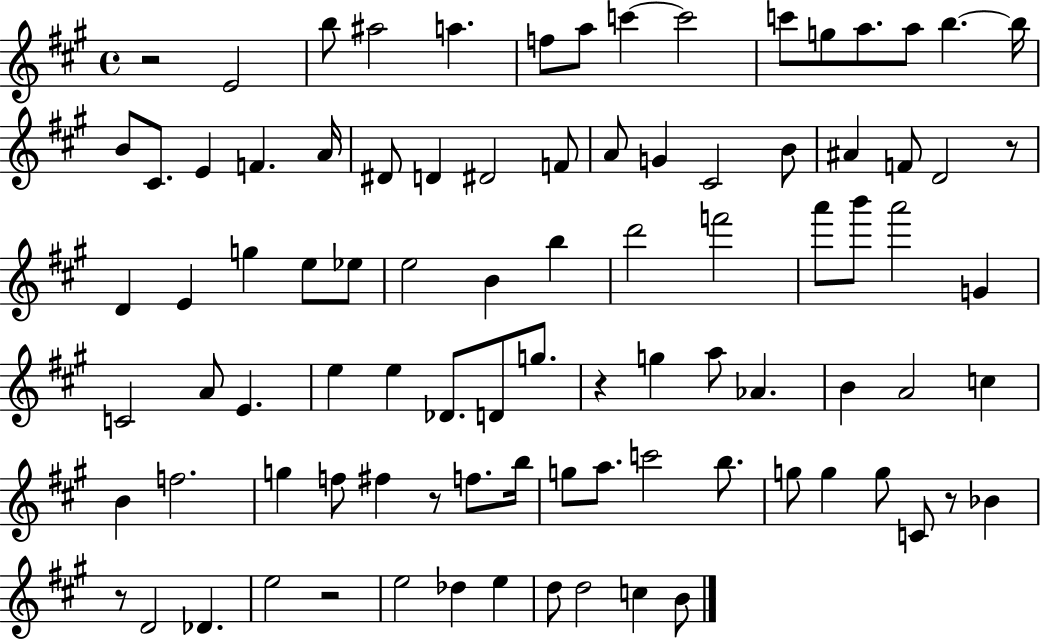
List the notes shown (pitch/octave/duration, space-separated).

R/h E4/h B5/e A#5/h A5/q. F5/e A5/e C6/q C6/h C6/e G5/e A5/e. A5/e B5/q. B5/s B4/e C#4/e. E4/q F4/q. A4/s D#4/e D4/q D#4/h F4/e A4/e G4/q C#4/h B4/e A#4/q F4/e D4/h R/e D4/q E4/q G5/q E5/e Eb5/e E5/h B4/q B5/q D6/h F6/h A6/e B6/e A6/h G4/q C4/h A4/e E4/q. E5/q E5/q Db4/e. D4/e G5/e. R/q G5/q A5/e Ab4/q. B4/q A4/h C5/q B4/q F5/h. G5/q F5/e F#5/q R/e F5/e. B5/s G5/e A5/e. C6/h B5/e. G5/e G5/q G5/e C4/e R/e Bb4/q R/e D4/h Db4/q. E5/h R/h E5/h Db5/q E5/q D5/e D5/h C5/q B4/e